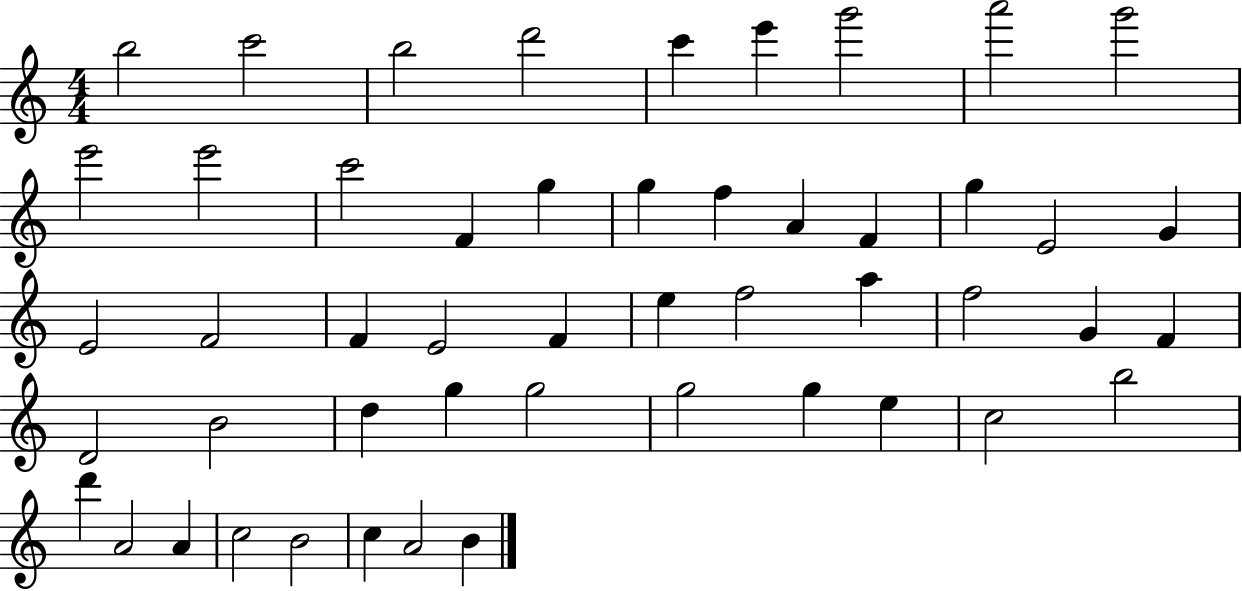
{
  \clef treble
  \numericTimeSignature
  \time 4/4
  \key c \major
  b''2 c'''2 | b''2 d'''2 | c'''4 e'''4 g'''2 | a'''2 g'''2 | \break e'''2 e'''2 | c'''2 f'4 g''4 | g''4 f''4 a'4 f'4 | g''4 e'2 g'4 | \break e'2 f'2 | f'4 e'2 f'4 | e''4 f''2 a''4 | f''2 g'4 f'4 | \break d'2 b'2 | d''4 g''4 g''2 | g''2 g''4 e''4 | c''2 b''2 | \break d'''4 a'2 a'4 | c''2 b'2 | c''4 a'2 b'4 | \bar "|."
}